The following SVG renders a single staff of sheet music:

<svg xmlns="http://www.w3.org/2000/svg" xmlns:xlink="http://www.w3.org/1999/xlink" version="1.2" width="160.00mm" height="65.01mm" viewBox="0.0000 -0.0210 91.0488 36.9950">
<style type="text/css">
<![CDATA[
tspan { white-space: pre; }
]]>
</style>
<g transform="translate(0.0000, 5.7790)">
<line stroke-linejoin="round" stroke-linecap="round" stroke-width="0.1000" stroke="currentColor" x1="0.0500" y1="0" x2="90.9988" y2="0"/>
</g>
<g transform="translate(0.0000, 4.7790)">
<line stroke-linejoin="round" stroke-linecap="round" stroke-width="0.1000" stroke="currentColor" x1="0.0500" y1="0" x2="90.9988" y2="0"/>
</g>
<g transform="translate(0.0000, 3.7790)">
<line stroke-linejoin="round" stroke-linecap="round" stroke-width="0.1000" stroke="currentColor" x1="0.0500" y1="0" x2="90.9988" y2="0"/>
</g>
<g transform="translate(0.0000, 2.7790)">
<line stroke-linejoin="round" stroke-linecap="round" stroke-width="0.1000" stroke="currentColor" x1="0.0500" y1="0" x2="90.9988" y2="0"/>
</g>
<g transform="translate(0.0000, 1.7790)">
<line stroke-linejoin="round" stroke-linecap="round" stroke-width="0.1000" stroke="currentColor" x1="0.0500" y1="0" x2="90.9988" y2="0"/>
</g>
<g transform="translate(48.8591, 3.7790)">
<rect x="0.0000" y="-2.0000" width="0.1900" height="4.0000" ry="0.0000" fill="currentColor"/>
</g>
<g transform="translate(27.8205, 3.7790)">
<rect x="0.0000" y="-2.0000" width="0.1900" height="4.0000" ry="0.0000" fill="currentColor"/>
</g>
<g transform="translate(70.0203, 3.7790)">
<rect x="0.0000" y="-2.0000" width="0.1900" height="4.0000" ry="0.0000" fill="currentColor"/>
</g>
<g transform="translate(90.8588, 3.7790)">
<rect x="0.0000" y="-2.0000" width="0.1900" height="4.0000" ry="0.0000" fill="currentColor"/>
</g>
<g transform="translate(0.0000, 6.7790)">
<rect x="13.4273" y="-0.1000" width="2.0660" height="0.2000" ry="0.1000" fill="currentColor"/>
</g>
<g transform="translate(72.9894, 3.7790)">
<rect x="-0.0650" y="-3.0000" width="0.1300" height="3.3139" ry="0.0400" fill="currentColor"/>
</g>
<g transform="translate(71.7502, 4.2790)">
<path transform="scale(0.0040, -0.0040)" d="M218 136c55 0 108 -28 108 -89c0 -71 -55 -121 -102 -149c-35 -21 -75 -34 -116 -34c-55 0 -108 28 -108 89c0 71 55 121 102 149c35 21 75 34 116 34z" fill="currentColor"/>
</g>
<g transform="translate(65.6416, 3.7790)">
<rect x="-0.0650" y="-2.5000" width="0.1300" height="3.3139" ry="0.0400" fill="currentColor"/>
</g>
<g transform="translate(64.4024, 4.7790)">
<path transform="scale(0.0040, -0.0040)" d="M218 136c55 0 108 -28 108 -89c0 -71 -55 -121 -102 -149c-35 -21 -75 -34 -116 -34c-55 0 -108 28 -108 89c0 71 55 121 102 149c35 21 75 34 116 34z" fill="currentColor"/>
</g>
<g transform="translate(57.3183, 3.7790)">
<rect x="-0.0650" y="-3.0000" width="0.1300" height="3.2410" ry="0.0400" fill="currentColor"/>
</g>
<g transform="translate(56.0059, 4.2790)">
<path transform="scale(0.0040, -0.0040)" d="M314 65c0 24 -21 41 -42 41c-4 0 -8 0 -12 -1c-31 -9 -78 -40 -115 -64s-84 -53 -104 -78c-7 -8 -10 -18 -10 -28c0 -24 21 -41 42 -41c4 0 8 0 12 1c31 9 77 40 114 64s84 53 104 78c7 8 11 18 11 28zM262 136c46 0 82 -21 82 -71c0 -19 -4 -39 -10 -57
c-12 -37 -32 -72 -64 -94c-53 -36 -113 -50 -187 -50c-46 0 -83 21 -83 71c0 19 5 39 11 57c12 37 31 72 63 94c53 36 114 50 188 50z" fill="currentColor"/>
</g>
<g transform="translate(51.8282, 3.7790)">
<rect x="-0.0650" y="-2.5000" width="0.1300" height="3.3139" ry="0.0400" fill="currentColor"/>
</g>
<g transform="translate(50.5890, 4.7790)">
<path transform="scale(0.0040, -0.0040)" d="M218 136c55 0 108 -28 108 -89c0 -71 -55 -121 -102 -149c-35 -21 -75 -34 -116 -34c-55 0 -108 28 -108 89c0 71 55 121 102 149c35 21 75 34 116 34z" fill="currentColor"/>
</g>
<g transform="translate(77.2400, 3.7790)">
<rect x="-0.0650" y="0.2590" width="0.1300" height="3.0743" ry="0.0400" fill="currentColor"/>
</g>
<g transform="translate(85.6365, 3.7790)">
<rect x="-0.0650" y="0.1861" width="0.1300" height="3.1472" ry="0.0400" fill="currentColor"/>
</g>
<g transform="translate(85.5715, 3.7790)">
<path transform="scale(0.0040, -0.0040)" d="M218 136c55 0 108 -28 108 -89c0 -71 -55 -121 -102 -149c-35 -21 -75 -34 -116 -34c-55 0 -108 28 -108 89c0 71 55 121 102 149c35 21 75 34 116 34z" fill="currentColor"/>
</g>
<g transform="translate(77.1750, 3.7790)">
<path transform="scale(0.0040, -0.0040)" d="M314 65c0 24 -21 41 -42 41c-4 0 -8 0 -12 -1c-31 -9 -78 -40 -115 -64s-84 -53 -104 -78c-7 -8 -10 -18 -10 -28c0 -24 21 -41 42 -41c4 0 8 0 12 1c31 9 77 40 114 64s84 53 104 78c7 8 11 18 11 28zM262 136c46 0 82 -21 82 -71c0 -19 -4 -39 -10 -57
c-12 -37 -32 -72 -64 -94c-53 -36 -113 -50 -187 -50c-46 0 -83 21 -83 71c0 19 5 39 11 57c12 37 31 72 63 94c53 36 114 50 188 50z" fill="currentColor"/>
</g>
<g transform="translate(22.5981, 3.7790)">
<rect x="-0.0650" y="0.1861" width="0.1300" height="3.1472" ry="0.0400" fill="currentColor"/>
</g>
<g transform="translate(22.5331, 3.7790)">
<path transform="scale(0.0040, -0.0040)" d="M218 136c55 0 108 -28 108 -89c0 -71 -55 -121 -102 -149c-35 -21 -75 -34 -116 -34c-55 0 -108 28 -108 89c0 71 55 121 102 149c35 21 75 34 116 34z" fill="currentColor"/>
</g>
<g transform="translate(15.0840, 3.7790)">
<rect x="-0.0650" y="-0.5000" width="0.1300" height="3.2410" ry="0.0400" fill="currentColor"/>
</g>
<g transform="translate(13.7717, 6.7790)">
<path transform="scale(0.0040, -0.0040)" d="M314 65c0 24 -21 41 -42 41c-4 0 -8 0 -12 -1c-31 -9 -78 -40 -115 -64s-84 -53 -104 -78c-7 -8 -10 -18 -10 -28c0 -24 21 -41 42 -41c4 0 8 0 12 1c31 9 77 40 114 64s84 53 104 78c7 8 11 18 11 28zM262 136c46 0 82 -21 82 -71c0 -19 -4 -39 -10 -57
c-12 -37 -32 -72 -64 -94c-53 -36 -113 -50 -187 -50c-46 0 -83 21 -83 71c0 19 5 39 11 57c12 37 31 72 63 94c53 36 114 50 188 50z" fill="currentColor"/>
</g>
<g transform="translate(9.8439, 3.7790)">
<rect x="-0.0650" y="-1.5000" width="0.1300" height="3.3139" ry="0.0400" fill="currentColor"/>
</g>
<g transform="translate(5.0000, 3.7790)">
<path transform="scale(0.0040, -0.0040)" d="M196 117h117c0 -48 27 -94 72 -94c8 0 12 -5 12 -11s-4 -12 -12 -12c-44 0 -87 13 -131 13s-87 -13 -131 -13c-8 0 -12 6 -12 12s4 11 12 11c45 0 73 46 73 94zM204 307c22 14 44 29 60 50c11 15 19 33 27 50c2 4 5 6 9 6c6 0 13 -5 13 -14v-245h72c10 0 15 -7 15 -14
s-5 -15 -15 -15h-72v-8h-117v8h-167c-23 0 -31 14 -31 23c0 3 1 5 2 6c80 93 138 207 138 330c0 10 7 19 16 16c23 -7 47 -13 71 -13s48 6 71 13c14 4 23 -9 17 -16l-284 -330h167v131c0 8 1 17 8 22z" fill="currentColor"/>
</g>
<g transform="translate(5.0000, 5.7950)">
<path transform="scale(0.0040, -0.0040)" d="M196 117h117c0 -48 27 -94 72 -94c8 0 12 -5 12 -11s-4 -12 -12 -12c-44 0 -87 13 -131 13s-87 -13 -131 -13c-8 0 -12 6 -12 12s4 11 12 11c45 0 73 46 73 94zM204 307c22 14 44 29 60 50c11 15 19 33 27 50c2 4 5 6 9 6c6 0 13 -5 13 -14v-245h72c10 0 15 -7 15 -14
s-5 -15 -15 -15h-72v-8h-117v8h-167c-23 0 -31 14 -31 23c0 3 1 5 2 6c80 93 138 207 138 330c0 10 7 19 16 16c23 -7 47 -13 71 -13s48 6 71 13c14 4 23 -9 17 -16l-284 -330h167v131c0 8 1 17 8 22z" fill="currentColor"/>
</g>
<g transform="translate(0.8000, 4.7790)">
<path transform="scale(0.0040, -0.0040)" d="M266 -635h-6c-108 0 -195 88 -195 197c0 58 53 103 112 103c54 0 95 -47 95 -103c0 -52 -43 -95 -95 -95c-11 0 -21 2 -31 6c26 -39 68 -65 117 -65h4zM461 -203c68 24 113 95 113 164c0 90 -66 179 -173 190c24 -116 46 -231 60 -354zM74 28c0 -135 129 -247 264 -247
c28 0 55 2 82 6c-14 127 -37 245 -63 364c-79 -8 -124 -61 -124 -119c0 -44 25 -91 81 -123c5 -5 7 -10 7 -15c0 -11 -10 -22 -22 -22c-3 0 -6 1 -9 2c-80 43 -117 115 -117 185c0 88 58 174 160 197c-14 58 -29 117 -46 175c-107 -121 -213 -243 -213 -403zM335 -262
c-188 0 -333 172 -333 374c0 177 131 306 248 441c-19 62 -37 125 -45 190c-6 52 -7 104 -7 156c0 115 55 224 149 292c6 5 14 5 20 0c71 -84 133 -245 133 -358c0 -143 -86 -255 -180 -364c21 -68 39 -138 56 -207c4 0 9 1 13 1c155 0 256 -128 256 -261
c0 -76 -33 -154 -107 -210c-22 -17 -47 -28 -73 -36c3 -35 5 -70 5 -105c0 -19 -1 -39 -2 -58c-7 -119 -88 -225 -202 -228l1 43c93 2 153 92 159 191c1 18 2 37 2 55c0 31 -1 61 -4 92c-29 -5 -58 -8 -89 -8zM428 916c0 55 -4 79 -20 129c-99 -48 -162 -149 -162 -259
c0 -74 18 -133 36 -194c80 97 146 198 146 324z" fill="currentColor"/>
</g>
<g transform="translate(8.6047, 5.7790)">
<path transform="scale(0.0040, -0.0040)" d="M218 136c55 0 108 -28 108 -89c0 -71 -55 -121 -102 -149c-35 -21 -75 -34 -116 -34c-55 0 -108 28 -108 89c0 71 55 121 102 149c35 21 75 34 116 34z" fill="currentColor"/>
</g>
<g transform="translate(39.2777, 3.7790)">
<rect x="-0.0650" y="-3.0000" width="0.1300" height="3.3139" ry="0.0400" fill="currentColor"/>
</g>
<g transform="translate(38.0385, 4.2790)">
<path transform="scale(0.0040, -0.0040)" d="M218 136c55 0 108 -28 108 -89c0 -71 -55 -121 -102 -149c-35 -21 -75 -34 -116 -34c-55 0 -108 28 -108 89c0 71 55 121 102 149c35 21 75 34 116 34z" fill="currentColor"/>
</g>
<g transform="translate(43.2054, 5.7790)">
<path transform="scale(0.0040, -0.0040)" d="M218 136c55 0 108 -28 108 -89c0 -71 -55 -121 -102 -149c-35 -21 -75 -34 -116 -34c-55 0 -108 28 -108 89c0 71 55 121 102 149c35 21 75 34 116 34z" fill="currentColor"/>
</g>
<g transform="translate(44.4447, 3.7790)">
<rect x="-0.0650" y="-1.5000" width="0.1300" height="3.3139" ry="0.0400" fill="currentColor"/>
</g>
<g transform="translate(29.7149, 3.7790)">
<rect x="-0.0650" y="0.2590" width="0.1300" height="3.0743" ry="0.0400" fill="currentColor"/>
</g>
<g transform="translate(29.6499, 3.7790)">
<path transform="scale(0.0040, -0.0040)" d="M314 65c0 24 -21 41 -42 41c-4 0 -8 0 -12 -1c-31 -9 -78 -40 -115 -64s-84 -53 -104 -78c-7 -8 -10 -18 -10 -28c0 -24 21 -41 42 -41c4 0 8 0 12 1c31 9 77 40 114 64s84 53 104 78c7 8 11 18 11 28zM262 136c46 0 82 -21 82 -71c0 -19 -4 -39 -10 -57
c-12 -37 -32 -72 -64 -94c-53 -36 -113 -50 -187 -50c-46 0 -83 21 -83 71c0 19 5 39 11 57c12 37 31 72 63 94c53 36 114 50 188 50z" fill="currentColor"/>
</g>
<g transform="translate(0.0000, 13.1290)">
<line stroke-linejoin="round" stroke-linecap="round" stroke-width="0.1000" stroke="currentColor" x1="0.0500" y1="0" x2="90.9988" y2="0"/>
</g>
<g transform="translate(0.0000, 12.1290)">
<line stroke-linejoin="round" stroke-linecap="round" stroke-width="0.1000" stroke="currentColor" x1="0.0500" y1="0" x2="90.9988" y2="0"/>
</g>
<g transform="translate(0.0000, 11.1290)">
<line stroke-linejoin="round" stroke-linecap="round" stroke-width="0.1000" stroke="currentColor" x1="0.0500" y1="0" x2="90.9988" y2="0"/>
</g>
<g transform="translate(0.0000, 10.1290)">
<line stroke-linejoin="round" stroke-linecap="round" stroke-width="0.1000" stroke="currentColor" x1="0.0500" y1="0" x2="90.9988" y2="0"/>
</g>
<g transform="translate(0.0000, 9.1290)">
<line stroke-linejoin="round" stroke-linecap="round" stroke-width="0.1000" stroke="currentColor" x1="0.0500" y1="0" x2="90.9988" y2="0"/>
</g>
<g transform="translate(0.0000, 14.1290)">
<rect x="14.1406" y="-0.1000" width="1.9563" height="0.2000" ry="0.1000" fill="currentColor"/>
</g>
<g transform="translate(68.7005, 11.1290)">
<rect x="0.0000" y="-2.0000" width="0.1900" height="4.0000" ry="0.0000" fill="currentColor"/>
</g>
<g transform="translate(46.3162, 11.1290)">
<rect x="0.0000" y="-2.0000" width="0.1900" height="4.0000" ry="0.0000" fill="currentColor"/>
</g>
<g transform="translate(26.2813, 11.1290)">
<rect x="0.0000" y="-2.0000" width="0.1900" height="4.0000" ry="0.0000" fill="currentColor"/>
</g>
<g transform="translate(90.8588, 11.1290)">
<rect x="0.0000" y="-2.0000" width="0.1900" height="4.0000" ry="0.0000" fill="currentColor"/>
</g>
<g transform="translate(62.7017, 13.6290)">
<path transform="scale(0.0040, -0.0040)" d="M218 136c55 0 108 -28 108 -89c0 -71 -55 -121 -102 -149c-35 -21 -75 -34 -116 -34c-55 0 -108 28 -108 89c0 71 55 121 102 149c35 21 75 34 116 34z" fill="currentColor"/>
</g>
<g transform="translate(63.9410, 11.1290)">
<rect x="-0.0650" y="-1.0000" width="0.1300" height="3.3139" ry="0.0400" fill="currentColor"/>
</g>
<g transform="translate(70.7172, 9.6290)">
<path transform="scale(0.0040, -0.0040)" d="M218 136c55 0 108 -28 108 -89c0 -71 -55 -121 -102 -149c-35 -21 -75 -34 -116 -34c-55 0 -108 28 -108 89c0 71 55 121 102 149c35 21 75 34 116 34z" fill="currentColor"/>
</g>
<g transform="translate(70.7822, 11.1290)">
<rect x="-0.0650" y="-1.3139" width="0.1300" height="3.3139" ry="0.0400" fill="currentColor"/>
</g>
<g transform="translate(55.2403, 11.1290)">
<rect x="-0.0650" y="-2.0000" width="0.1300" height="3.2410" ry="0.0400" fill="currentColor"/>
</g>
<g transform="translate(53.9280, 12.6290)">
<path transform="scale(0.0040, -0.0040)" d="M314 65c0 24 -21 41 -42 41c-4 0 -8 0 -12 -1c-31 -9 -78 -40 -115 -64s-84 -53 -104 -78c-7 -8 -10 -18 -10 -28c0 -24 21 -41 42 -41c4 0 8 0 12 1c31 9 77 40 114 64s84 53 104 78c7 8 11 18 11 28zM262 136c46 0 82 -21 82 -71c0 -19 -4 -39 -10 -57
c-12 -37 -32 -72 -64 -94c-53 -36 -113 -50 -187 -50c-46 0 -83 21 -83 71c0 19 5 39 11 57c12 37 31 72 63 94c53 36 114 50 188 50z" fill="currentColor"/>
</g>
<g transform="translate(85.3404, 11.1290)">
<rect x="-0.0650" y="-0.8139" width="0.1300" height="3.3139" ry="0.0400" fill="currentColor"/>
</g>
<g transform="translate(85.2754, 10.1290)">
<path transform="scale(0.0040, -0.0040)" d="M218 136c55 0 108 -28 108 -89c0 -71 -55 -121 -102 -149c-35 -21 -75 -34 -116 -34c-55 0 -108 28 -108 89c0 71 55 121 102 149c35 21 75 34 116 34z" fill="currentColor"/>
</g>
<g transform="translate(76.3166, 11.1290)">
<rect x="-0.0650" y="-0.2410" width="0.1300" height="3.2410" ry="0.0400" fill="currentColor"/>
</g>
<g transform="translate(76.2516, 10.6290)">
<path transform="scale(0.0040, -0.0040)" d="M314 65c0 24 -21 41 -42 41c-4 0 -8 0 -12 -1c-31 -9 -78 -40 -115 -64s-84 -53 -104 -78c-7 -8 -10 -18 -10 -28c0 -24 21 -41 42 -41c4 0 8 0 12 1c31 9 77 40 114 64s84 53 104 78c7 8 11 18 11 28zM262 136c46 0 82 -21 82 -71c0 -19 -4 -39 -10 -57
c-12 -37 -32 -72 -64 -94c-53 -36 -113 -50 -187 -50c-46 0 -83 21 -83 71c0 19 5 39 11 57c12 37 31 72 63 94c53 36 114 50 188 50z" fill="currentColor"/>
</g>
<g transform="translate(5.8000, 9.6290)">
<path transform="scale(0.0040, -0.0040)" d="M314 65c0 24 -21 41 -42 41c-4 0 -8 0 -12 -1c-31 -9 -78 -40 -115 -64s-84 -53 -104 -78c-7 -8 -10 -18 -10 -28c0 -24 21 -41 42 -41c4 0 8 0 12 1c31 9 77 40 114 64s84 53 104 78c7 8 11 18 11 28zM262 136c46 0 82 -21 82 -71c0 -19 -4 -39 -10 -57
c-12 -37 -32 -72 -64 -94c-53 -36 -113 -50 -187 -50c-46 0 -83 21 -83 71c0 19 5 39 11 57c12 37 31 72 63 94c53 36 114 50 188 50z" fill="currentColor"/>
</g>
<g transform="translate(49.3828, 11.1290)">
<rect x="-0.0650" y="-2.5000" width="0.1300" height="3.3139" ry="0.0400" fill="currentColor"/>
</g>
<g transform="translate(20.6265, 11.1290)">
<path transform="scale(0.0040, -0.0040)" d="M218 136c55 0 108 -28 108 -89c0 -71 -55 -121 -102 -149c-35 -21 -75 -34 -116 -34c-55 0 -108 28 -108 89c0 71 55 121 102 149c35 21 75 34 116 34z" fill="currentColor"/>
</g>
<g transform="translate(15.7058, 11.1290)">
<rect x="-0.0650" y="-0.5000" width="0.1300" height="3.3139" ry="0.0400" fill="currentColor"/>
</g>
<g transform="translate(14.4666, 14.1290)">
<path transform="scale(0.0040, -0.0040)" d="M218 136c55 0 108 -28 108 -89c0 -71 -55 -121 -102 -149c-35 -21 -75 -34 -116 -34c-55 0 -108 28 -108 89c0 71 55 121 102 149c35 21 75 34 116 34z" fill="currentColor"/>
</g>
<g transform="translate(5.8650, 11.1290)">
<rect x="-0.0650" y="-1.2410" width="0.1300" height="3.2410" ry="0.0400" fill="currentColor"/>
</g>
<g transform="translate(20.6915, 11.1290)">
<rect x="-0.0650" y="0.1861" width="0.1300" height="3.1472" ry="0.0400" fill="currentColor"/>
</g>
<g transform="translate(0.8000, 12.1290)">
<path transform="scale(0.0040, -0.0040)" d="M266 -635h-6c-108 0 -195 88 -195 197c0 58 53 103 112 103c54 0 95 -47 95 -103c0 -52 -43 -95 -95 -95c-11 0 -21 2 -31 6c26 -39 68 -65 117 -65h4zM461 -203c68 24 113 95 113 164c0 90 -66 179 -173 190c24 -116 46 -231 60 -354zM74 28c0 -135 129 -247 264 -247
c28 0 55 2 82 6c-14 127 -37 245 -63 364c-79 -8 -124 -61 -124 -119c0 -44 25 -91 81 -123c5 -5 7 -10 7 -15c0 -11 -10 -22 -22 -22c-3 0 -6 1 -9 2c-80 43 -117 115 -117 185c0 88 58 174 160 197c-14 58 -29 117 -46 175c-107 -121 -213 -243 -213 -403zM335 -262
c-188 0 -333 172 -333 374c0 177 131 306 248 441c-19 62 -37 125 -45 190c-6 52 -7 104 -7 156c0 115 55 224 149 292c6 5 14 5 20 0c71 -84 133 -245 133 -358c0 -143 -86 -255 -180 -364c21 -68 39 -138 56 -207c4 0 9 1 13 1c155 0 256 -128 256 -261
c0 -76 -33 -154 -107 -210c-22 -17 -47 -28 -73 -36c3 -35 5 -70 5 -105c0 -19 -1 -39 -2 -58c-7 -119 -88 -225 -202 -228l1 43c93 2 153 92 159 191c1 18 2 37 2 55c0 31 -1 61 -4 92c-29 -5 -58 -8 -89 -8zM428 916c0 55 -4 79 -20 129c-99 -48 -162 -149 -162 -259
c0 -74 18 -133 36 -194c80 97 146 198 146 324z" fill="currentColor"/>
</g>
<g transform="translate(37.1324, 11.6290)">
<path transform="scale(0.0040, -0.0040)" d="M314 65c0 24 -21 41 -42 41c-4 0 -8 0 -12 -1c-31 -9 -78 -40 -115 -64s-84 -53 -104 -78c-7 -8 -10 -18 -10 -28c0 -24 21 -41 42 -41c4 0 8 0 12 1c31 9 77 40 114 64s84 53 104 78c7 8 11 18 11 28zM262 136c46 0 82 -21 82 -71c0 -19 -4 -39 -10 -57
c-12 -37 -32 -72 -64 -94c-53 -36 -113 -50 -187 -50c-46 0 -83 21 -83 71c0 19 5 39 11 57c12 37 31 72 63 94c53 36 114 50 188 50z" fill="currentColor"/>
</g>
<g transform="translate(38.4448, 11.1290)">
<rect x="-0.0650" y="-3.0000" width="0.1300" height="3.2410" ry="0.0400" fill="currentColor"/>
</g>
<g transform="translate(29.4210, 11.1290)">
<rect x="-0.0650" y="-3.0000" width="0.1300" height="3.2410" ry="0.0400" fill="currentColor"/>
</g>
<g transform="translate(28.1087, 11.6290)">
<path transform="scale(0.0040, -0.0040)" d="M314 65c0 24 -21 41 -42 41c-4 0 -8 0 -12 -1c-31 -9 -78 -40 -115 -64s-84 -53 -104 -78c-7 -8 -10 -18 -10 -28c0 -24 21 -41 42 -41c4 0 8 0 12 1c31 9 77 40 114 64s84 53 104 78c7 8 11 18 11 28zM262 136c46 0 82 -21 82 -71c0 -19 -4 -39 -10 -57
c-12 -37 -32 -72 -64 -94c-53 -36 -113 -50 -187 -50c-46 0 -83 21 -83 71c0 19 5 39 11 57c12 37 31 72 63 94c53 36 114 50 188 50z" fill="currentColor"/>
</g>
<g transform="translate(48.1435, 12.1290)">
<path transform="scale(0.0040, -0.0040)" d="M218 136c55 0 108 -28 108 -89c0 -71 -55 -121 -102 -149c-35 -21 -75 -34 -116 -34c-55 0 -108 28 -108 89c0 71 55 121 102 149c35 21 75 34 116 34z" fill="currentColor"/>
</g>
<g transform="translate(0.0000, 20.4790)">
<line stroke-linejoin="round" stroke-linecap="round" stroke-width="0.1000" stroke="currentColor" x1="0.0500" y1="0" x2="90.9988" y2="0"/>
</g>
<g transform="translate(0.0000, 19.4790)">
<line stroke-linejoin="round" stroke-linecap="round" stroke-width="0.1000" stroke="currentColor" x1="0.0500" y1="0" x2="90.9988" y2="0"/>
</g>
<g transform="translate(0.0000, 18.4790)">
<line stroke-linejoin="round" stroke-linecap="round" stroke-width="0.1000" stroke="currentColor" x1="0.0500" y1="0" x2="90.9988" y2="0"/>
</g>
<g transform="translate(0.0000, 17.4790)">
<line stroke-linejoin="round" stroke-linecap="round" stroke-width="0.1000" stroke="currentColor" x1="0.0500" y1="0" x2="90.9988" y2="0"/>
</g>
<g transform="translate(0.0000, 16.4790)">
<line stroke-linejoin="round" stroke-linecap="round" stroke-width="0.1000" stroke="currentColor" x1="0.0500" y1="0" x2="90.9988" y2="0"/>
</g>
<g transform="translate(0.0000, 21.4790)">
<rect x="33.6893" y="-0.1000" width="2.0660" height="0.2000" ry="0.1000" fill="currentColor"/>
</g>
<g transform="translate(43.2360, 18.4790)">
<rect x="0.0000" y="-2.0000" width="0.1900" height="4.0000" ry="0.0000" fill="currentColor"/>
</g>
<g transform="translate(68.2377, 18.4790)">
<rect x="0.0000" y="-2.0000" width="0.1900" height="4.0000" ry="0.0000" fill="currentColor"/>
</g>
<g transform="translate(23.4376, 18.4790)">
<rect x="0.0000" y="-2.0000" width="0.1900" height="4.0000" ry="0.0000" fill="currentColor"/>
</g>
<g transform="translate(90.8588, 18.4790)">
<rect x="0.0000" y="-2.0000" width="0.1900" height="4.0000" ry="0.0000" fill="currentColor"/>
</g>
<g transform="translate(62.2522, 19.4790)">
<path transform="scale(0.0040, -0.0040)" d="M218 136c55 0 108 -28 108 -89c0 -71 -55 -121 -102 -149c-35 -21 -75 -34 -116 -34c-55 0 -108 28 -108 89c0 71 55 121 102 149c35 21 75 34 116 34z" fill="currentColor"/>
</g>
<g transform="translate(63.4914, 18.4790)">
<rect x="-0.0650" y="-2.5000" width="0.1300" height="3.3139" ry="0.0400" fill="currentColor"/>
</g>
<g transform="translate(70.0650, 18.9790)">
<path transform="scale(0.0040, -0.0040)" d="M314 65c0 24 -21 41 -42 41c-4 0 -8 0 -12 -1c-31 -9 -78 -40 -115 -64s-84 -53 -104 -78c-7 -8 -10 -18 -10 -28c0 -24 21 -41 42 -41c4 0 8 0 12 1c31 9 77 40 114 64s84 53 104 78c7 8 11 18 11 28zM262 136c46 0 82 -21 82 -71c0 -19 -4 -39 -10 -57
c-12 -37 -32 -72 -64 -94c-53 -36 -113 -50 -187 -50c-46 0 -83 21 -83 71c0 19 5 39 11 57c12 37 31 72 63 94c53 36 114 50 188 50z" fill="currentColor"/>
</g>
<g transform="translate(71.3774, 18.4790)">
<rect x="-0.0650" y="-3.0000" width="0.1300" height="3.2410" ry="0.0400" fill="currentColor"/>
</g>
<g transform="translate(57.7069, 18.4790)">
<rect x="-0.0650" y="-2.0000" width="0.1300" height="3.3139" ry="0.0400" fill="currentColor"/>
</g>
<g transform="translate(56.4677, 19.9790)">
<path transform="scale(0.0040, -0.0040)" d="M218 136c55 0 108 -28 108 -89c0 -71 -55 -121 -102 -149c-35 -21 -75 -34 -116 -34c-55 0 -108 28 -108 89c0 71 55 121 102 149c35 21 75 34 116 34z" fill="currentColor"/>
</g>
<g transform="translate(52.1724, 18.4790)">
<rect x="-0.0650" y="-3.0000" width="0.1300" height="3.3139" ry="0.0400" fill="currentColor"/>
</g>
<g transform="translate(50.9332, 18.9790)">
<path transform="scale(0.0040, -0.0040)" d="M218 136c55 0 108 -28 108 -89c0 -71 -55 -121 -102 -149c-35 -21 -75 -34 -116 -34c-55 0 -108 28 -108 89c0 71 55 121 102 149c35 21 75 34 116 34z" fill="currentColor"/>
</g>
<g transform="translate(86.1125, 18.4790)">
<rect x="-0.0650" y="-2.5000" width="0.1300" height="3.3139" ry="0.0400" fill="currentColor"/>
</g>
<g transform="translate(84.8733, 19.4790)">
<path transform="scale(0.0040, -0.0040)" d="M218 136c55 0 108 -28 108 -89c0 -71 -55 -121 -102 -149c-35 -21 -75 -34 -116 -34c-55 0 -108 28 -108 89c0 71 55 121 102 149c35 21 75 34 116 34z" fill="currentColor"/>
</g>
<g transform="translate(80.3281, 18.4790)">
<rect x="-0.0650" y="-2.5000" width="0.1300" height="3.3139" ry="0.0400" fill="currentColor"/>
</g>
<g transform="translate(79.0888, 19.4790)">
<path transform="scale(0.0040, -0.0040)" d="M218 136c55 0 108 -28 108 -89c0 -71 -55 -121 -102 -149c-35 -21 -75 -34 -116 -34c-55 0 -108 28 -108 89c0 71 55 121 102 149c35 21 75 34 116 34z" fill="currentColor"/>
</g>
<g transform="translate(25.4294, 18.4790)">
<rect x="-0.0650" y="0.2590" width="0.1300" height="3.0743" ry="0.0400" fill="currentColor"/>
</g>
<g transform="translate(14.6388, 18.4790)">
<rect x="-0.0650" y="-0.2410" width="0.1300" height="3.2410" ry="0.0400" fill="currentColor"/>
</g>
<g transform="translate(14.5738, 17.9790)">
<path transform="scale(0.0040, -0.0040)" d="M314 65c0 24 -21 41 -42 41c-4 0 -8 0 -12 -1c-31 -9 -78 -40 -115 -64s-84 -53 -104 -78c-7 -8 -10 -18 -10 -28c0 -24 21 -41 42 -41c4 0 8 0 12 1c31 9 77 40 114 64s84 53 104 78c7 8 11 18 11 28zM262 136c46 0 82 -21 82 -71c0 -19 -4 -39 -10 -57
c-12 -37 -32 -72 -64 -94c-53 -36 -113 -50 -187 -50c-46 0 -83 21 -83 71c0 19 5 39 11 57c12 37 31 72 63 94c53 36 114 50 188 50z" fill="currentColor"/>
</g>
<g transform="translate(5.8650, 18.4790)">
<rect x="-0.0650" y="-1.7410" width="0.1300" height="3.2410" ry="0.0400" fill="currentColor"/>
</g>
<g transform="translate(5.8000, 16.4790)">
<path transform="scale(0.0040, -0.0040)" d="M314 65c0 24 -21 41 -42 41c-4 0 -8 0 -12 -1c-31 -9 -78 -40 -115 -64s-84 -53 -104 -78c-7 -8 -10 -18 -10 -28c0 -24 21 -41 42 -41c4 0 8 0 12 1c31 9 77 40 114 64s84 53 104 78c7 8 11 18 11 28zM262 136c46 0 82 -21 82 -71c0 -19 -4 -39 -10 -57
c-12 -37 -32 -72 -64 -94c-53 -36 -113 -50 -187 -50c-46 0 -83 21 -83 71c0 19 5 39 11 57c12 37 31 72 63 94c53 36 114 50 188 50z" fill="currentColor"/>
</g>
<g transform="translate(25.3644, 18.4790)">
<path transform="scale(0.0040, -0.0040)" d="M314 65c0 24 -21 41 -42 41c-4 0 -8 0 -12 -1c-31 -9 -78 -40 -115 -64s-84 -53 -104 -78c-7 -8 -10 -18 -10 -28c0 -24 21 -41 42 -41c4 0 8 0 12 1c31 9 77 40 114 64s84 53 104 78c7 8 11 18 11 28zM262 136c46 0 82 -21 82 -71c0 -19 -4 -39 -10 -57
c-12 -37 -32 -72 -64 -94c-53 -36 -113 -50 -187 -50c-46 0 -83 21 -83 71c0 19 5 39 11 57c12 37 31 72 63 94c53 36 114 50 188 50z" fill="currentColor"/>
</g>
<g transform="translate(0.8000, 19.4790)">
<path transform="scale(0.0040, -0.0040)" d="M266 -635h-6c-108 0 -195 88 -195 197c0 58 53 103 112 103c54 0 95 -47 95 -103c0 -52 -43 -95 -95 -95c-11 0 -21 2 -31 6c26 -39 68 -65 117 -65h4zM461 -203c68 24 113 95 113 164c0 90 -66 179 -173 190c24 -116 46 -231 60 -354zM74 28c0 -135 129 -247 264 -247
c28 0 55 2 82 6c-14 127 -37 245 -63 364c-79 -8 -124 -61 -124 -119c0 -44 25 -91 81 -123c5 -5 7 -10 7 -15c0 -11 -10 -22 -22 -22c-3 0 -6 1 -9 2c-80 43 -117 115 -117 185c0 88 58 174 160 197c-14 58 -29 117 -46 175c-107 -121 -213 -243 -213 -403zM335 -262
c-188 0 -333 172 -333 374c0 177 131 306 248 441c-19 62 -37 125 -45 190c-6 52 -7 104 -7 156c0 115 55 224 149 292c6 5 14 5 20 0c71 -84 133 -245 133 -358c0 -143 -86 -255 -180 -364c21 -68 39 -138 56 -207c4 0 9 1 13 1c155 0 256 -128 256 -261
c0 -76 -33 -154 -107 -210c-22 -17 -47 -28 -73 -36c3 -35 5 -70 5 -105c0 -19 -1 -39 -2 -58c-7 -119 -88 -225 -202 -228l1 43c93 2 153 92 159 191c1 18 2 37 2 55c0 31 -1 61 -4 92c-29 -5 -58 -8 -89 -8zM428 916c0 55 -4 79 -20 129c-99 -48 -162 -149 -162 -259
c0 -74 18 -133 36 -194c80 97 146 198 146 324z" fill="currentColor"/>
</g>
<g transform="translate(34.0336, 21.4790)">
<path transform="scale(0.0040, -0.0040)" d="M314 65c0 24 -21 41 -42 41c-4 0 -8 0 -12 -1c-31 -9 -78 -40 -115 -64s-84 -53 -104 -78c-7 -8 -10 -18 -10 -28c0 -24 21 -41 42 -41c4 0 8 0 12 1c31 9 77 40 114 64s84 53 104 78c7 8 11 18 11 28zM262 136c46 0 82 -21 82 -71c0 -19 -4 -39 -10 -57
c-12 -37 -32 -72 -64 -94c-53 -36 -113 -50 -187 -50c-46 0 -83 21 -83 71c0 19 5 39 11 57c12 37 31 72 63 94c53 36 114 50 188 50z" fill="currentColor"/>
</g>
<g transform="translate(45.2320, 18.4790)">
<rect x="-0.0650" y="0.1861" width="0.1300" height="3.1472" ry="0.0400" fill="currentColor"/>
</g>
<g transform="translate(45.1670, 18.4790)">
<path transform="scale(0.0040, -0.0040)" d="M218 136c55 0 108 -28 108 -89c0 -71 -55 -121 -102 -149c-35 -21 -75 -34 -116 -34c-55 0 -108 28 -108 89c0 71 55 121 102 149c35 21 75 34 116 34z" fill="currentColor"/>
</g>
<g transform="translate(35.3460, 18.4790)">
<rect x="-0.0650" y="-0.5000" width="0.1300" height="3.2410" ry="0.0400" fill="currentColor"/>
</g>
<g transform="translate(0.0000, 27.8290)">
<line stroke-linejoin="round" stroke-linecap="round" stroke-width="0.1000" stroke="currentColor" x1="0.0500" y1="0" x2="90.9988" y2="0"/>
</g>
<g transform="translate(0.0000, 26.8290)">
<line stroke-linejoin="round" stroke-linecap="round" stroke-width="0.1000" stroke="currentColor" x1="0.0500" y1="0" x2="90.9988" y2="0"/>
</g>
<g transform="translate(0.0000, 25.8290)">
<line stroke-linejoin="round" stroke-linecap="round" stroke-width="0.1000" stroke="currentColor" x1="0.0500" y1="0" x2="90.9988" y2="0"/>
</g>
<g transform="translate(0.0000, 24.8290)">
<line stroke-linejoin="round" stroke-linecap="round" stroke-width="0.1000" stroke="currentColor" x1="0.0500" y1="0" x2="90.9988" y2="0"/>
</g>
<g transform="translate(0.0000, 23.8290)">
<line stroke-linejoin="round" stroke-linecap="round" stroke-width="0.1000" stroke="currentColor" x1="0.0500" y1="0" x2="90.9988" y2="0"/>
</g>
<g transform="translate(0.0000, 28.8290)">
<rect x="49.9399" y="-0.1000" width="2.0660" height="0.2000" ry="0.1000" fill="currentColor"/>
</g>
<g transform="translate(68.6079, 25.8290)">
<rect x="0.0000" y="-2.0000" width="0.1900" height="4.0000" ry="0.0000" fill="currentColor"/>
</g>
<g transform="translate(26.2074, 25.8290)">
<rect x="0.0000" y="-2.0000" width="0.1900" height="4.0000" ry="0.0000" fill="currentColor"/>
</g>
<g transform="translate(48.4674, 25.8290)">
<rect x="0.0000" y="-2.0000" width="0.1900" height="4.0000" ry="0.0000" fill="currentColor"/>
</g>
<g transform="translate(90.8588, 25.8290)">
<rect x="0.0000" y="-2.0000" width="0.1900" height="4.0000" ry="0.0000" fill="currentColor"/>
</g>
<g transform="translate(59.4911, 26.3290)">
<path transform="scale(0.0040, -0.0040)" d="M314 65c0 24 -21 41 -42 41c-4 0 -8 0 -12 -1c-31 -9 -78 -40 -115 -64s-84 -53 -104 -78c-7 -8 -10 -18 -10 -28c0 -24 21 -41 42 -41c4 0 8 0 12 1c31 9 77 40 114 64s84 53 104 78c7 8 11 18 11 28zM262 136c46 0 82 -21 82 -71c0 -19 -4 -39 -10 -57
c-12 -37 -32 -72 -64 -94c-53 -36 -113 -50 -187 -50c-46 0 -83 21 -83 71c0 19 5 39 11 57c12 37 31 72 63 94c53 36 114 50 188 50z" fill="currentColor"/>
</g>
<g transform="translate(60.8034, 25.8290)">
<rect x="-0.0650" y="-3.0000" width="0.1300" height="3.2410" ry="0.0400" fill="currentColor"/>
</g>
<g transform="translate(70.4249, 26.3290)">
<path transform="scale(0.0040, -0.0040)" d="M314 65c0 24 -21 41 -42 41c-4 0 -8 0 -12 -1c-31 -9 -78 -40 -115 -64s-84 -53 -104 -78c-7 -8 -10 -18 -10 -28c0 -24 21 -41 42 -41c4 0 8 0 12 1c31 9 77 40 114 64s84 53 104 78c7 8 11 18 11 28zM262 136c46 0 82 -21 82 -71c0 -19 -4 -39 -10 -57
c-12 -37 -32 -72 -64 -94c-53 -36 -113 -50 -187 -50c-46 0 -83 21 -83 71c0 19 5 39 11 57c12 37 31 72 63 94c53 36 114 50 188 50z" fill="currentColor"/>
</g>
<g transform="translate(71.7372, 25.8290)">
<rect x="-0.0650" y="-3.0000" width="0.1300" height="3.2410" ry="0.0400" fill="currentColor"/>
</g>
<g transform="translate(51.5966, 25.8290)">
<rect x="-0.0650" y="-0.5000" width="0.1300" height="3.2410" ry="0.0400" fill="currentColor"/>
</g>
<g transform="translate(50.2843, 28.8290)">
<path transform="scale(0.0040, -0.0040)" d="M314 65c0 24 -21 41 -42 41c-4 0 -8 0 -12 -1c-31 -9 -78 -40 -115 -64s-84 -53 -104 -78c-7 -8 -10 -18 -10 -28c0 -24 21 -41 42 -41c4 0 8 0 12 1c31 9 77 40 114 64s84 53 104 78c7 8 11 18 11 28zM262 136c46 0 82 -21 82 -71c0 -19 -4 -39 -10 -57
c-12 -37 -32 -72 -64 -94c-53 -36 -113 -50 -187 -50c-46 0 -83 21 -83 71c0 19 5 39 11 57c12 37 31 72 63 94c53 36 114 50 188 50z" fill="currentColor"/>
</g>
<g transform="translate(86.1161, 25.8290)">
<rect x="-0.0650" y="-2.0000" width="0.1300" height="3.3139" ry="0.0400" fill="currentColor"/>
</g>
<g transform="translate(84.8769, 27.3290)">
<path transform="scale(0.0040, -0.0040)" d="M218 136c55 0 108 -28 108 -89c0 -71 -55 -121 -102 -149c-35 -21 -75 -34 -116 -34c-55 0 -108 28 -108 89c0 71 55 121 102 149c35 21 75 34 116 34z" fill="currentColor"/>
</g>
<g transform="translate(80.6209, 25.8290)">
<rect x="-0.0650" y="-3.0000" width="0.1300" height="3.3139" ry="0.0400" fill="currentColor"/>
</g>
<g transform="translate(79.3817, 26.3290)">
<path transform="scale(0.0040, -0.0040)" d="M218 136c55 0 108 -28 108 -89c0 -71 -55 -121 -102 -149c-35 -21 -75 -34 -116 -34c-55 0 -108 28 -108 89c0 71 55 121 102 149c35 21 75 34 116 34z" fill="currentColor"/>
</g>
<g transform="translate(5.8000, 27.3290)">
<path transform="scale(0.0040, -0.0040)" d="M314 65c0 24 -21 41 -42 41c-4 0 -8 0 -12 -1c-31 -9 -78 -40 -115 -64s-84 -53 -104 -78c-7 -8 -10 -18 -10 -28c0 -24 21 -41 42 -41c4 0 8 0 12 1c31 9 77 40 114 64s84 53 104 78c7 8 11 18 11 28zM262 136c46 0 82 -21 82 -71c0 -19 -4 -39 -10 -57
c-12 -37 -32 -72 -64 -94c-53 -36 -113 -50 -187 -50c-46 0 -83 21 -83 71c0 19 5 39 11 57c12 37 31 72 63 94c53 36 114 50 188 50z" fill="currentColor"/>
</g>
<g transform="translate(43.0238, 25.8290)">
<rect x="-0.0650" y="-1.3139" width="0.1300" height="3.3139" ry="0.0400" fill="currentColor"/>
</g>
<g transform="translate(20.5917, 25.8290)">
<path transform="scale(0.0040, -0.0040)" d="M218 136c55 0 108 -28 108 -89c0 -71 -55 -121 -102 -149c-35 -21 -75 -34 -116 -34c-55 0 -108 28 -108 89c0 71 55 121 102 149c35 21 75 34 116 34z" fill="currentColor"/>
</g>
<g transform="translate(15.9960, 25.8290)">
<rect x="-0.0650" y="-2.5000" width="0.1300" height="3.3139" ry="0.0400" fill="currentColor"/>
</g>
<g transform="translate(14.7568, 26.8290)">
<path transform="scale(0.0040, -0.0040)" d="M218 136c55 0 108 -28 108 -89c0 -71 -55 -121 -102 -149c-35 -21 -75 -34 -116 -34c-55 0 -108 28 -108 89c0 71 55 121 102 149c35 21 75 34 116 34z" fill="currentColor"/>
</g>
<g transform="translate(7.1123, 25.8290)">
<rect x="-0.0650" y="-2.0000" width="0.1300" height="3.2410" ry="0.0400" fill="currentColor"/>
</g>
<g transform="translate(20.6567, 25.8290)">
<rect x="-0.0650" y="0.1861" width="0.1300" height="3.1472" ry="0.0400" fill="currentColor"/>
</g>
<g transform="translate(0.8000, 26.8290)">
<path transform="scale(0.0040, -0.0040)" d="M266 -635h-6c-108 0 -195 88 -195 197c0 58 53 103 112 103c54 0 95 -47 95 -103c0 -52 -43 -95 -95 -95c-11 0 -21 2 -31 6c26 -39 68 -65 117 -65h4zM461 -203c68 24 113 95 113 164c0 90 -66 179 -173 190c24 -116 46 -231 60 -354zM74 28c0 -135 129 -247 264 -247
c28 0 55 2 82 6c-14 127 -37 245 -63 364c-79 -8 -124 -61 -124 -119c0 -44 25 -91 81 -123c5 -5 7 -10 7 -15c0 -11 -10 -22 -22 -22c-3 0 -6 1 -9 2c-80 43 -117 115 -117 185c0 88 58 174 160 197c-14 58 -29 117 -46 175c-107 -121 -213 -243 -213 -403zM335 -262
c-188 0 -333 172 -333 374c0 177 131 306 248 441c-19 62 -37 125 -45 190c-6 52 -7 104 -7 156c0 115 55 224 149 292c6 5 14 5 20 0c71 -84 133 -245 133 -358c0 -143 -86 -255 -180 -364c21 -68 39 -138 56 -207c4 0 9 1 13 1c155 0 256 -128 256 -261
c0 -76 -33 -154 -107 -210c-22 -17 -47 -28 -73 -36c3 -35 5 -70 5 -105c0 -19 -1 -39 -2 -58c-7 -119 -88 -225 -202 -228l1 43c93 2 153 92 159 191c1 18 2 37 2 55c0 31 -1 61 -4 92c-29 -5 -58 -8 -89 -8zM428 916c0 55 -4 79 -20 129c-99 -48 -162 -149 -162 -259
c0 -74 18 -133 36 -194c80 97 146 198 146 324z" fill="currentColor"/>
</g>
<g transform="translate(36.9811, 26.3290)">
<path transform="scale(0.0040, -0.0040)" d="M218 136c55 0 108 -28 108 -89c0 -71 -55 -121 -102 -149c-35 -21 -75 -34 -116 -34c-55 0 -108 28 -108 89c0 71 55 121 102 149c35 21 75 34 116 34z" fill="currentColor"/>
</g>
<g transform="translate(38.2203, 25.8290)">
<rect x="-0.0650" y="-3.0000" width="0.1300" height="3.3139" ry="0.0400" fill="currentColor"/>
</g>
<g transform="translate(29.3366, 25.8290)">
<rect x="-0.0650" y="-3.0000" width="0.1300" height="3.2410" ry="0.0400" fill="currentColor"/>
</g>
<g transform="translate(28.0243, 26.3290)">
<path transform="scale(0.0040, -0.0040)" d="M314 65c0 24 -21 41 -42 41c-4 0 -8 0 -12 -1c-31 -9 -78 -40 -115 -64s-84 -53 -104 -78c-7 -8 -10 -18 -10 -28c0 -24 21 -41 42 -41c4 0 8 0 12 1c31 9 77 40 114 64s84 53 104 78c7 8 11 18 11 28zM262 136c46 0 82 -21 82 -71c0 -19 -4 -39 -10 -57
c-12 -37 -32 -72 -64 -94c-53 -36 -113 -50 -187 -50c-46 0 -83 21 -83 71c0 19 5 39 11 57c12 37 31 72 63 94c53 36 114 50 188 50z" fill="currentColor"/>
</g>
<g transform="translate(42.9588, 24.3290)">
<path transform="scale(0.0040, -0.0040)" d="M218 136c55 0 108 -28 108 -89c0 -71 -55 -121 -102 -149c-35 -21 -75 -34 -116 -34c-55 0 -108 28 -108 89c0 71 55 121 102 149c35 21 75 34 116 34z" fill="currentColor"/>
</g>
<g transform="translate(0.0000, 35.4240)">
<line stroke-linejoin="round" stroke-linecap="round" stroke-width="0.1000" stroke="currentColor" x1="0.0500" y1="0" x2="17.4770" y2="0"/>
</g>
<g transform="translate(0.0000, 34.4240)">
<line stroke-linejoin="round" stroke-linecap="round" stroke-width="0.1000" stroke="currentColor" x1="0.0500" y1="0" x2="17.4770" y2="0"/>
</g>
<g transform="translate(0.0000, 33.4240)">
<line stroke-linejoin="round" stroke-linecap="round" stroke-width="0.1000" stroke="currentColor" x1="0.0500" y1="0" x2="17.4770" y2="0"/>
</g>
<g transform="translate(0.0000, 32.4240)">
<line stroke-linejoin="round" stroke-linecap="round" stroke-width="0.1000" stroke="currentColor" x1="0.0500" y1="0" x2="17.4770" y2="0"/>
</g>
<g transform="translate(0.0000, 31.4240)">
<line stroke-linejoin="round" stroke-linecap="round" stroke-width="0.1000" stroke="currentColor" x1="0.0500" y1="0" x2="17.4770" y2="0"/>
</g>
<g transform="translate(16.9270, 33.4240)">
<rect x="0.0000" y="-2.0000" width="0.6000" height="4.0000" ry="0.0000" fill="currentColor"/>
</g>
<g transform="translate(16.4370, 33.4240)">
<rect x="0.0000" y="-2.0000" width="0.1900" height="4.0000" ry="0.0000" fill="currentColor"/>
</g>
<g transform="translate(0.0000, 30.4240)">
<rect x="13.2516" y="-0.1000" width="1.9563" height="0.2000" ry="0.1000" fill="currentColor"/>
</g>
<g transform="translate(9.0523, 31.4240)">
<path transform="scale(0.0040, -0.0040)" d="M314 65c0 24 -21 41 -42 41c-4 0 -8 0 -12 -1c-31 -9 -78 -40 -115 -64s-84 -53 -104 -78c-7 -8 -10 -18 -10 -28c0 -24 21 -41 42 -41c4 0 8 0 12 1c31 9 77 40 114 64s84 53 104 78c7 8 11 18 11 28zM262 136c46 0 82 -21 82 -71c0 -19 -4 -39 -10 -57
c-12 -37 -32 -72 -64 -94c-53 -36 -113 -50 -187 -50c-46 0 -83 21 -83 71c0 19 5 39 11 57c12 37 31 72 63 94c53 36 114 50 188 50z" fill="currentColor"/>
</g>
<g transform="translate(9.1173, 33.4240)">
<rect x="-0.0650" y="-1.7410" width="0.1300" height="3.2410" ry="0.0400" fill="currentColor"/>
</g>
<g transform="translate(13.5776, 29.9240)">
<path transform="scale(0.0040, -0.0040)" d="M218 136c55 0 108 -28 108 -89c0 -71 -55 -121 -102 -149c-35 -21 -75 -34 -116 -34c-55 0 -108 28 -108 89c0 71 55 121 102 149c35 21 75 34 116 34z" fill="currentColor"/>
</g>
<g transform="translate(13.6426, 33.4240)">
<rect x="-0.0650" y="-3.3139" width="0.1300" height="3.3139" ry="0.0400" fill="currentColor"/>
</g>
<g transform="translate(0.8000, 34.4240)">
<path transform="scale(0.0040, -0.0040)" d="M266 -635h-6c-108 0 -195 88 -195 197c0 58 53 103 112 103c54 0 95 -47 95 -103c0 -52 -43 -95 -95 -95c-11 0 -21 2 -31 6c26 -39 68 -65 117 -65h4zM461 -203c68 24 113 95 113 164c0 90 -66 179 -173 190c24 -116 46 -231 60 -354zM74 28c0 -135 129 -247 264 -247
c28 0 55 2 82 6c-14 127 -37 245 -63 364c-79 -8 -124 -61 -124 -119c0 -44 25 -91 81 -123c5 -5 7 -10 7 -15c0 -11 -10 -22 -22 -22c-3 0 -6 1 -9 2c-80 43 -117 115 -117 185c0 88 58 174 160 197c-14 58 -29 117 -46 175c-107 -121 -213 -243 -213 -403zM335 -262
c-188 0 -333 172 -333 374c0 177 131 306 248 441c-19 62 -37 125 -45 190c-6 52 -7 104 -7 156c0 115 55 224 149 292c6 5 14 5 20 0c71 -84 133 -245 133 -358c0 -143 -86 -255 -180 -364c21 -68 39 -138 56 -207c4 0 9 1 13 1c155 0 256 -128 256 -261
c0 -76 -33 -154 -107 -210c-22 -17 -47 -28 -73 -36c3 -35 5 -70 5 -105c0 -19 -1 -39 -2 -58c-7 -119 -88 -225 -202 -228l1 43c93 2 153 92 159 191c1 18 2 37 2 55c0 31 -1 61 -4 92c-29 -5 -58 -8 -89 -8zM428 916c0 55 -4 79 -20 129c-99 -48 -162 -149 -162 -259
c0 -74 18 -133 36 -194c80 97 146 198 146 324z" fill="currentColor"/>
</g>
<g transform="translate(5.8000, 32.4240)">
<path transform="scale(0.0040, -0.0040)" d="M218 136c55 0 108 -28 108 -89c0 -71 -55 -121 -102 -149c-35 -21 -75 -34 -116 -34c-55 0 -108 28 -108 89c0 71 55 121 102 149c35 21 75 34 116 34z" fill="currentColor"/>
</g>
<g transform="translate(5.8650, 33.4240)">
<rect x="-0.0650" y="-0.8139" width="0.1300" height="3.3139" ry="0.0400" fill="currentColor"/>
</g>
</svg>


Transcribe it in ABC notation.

X:1
T:
M:4/4
L:1/8
K:C
E2 C4 B2 | B4 A2 E2 | G2 A4 G2 | A2 B4 B2 |
e4 C2 B2 | A4 A4 | G2 F4 D2 | e2 c4 d2 |
f4 c4 | B4 C4 | B2 A2 F2 G2 | A4 G2 G2 |
F4 G2 B2 | A4 A2 e2 | C4 A4 | A4 A2 F2 |
d2 f4 b2 |]